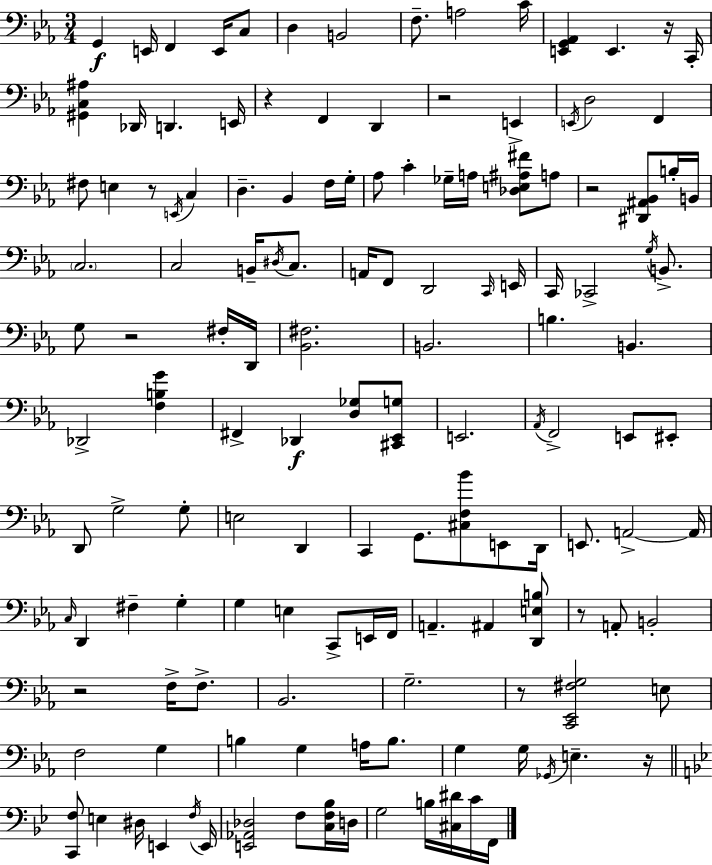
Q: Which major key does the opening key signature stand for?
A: Eb major